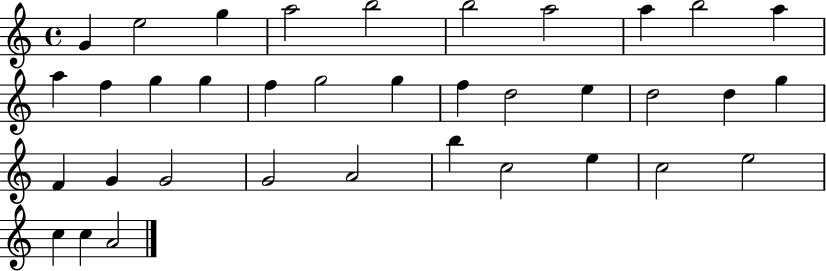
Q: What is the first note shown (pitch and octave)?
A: G4